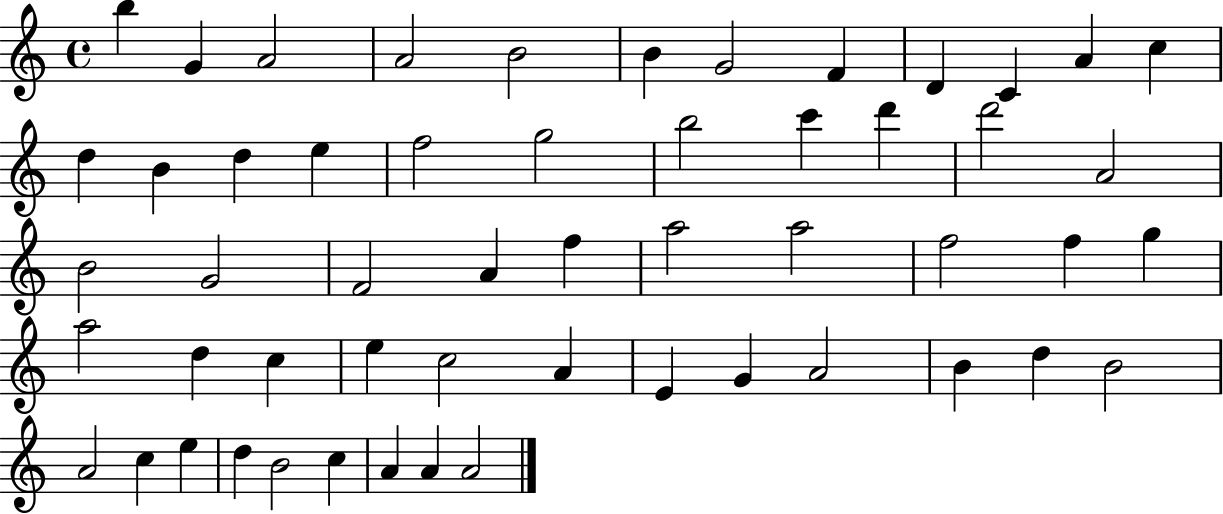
B5/q G4/q A4/h A4/h B4/h B4/q G4/h F4/q D4/q C4/q A4/q C5/q D5/q B4/q D5/q E5/q F5/h G5/h B5/h C6/q D6/q D6/h A4/h B4/h G4/h F4/h A4/q F5/q A5/h A5/h F5/h F5/q G5/q A5/h D5/q C5/q E5/q C5/h A4/q E4/q G4/q A4/h B4/q D5/q B4/h A4/h C5/q E5/q D5/q B4/h C5/q A4/q A4/q A4/h